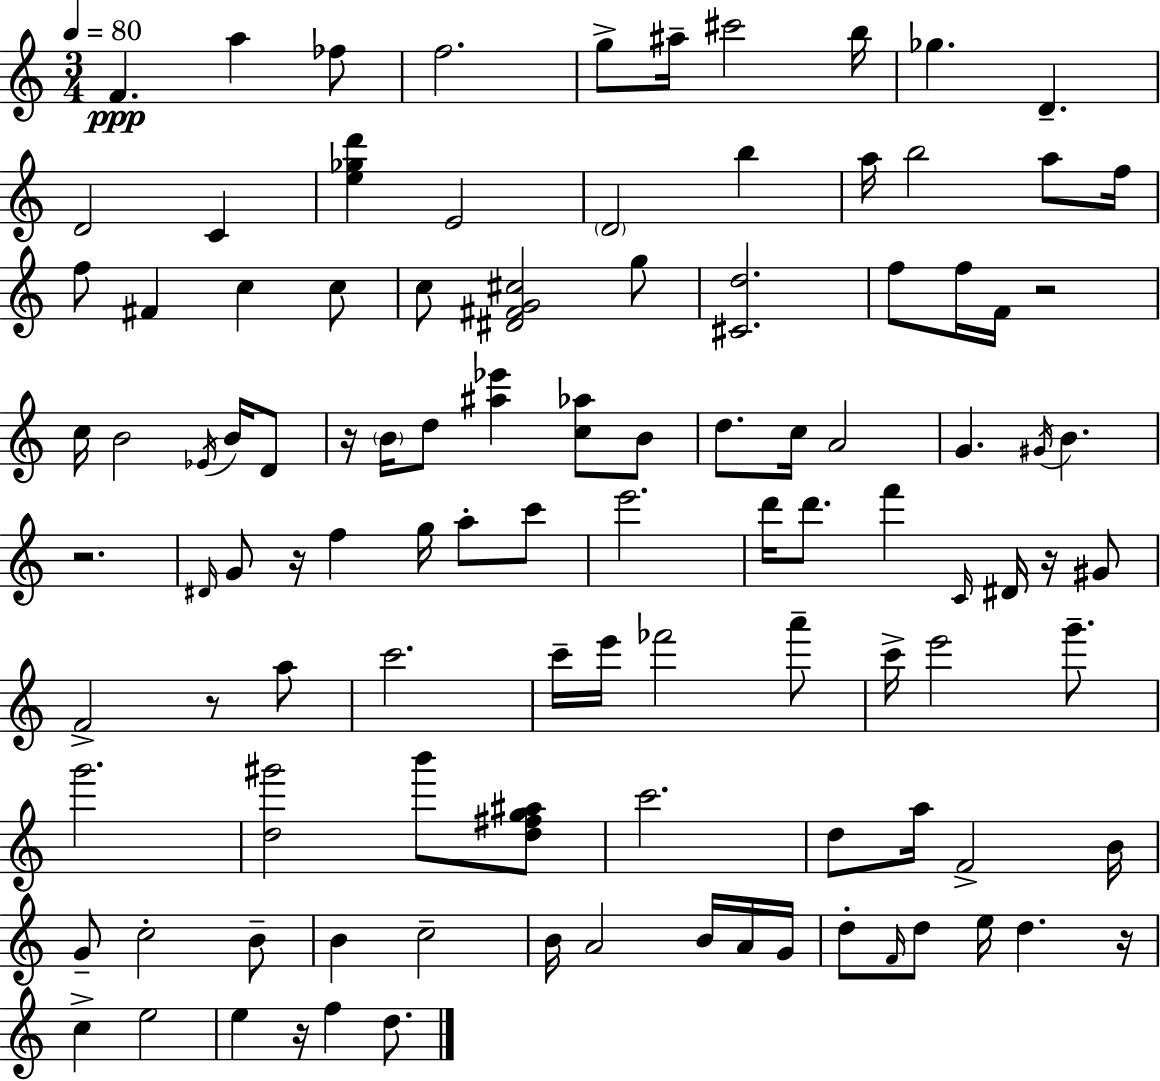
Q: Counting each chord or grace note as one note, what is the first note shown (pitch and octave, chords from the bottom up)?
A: F4